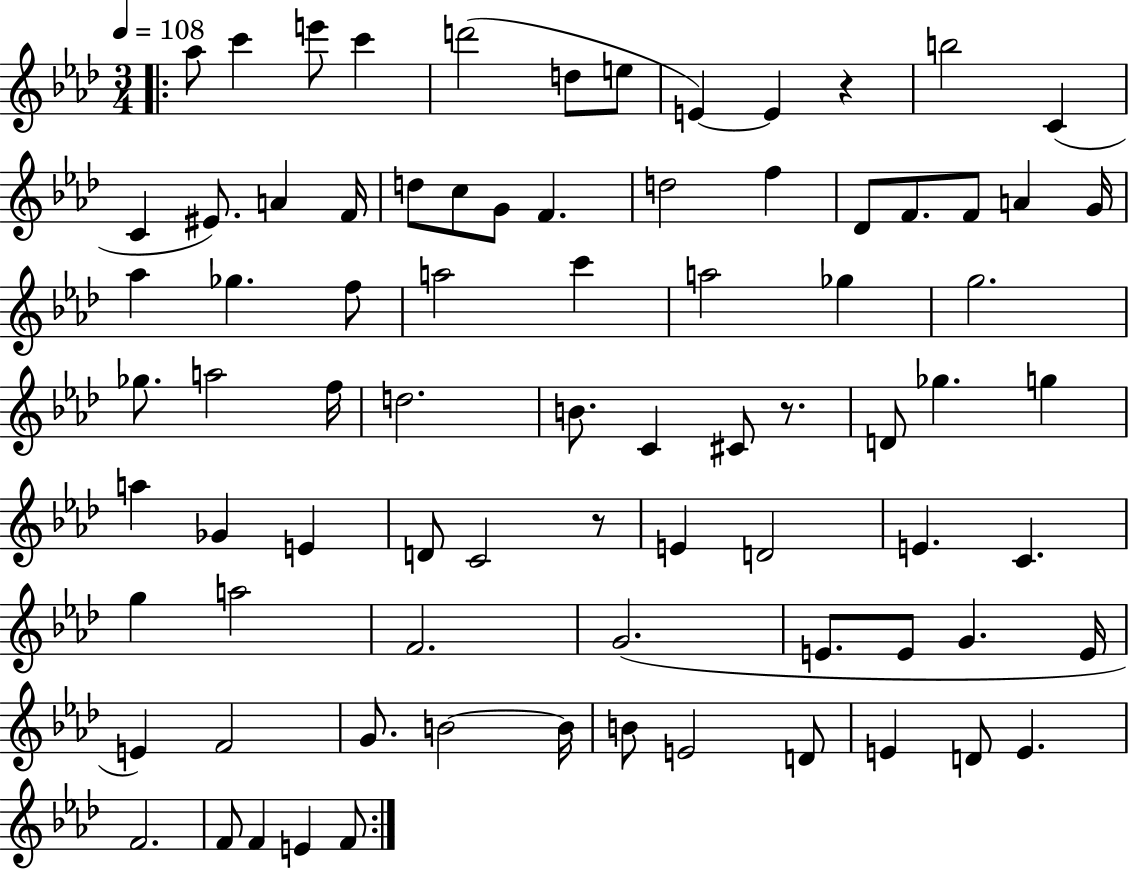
Ab5/e C6/q E6/e C6/q D6/h D5/e E5/e E4/q E4/q R/q B5/h C4/q C4/q E#4/e. A4/q F4/s D5/e C5/e G4/e F4/q. D5/h F5/q Db4/e F4/e. F4/e A4/q G4/s Ab5/q Gb5/q. F5/e A5/h C6/q A5/h Gb5/q G5/h. Gb5/e. A5/h F5/s D5/h. B4/e. C4/q C#4/e R/e. D4/e Gb5/q. G5/q A5/q Gb4/q E4/q D4/e C4/h R/e E4/q D4/h E4/q. C4/q. G5/q A5/h F4/h. G4/h. E4/e. E4/e G4/q. E4/s E4/q F4/h G4/e. B4/h B4/s B4/e E4/h D4/e E4/q D4/e E4/q. F4/h. F4/e F4/q E4/q F4/e